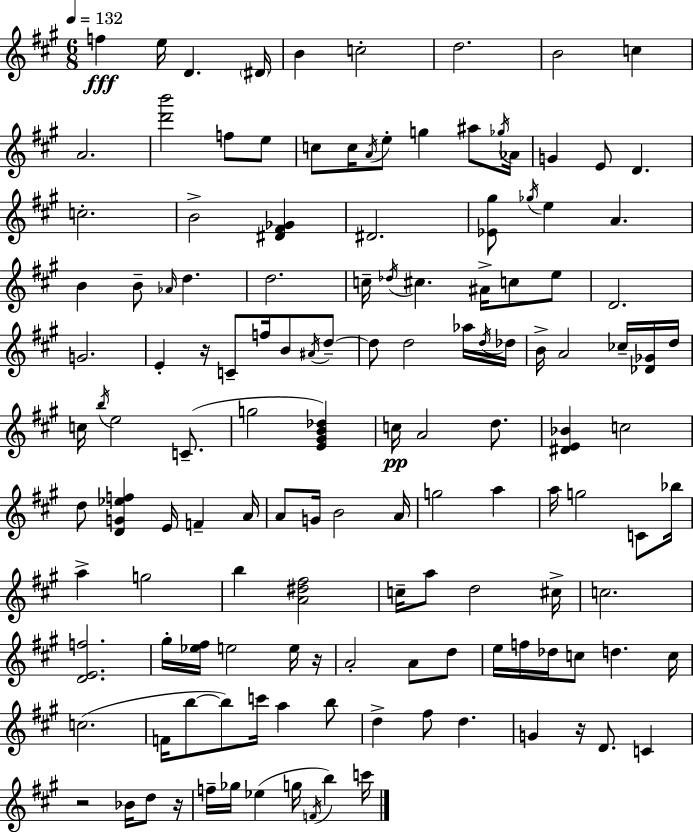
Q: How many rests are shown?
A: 5